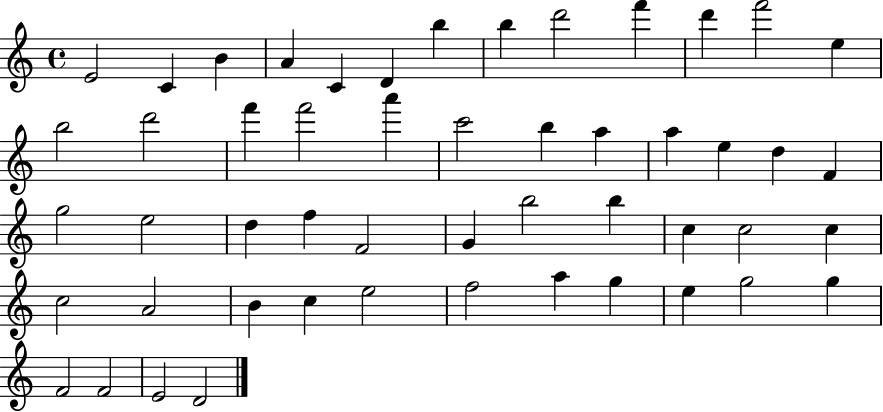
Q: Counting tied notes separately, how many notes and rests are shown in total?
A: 51